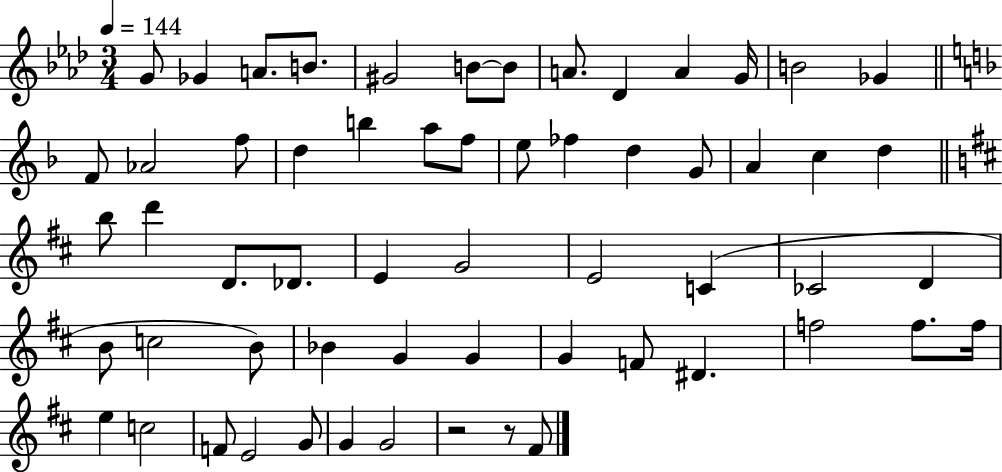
G4/e Gb4/q A4/e. B4/e. G#4/h B4/e B4/e A4/e. Db4/q A4/q G4/s B4/h Gb4/q F4/e Ab4/h F5/e D5/q B5/q A5/e F5/e E5/e Fb5/q D5/q G4/e A4/q C5/q D5/q B5/e D6/q D4/e. Db4/e. E4/q G4/h E4/h C4/q Cb4/h D4/q B4/e C5/h B4/e Bb4/q G4/q G4/q G4/q F4/e D#4/q. F5/h F5/e. F5/s E5/q C5/h F4/e E4/h G4/e G4/q G4/h R/h R/e F#4/e